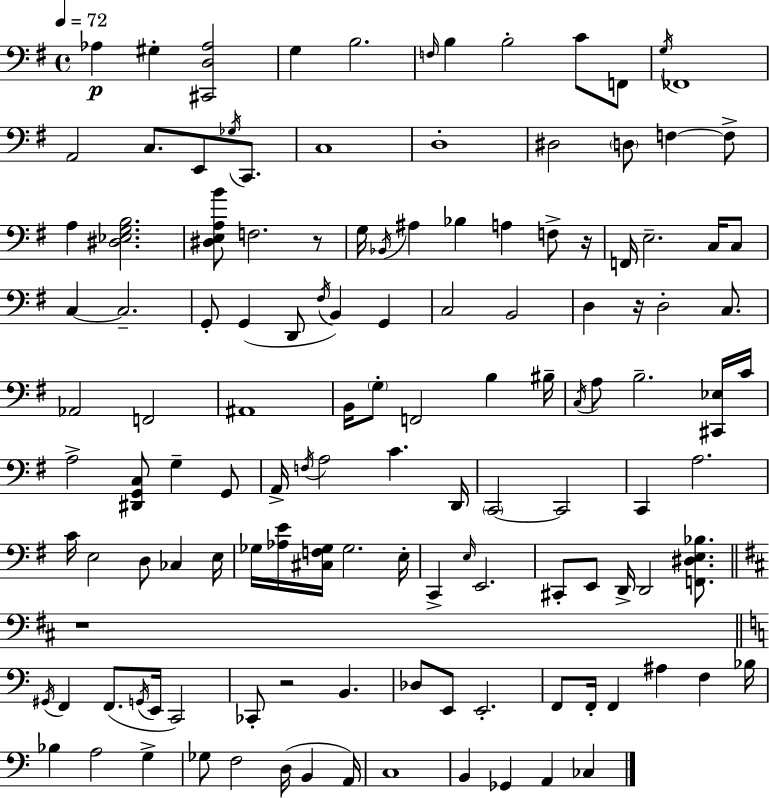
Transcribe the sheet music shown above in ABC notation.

X:1
T:
M:C
L:1/8
Q:1/4=72
K:Em clef=bass
!p!_A,2 .^G,2 [^C,,D,_A,]4 | G,2 B,6 | {=F,/2} B,2 .B,4 C =F,, | {/G,/2} _F,,8 |
A,,4 C,3/2 E,, {/_G,/2} C,,3/2 | C,8 | .D,8 | ^D,4 =D, =F,2- !accent!=F, |
A,2 [^D,_E,G,B,]6 | [^D,E,A,B] =F,6 z | G,/2 {/_B,,/2} ^A,2 _B,2 =A,2 !accent!=F, z/2 | =F,,/2 !tenuto!E,6 C,/2 C, |
C,2- !tenuto!C,6 | .G,, (G,,2 D,, {/F,/2} B,,2) G,,2 | C,4 B,,4 | D,2 z/2 .D,4 C,3/2 |
_A,,4 =F,,4 | ^A,,8 | B,,/2 .G, =F,,4 B,2 !tenuto!^B,/2 | {/C,/2} A, !tenuto!B,6 [^C,,_E,]/2 =C/2 |
!accent!A,4 [^D,,G,,C,] !tenuto!G,2 G,, | !accent!A,,/2 {/=F,/2} A,4 C3 D,,/2 | C,,4- C,,4 | C,,2 A,6 |
C/2 E,4 D, _C,2 E,/2 | _G,/2 [_A,E]/2 [^C,=F,_G,]/2 _G,6 .E,/2 | !accent!C,,2 {E,/2} E,,6 | .^C,, E,, !accent!D,,/2 D,,4 [=F,,^D,E,_B,]3/2 ||
K:D clef=bass
z8 ||
K:Am clef=bass
{/^G,,/2} F,,2 (F,,3/2 {/=G,,/2} E,,/2 C,,4) | ._C,, z4 B,,3 | _D, E,, .E,,6 | F,, .F,,/2 F,,2 ^A,2 F,2 _B,/2 |
_B,2 A,4 !accent!G,2 | _G, F,4 (D,/2 B,,2 A,,/2) | C,8 | B,,2 _G,,2 A,,2 _C,2 |]